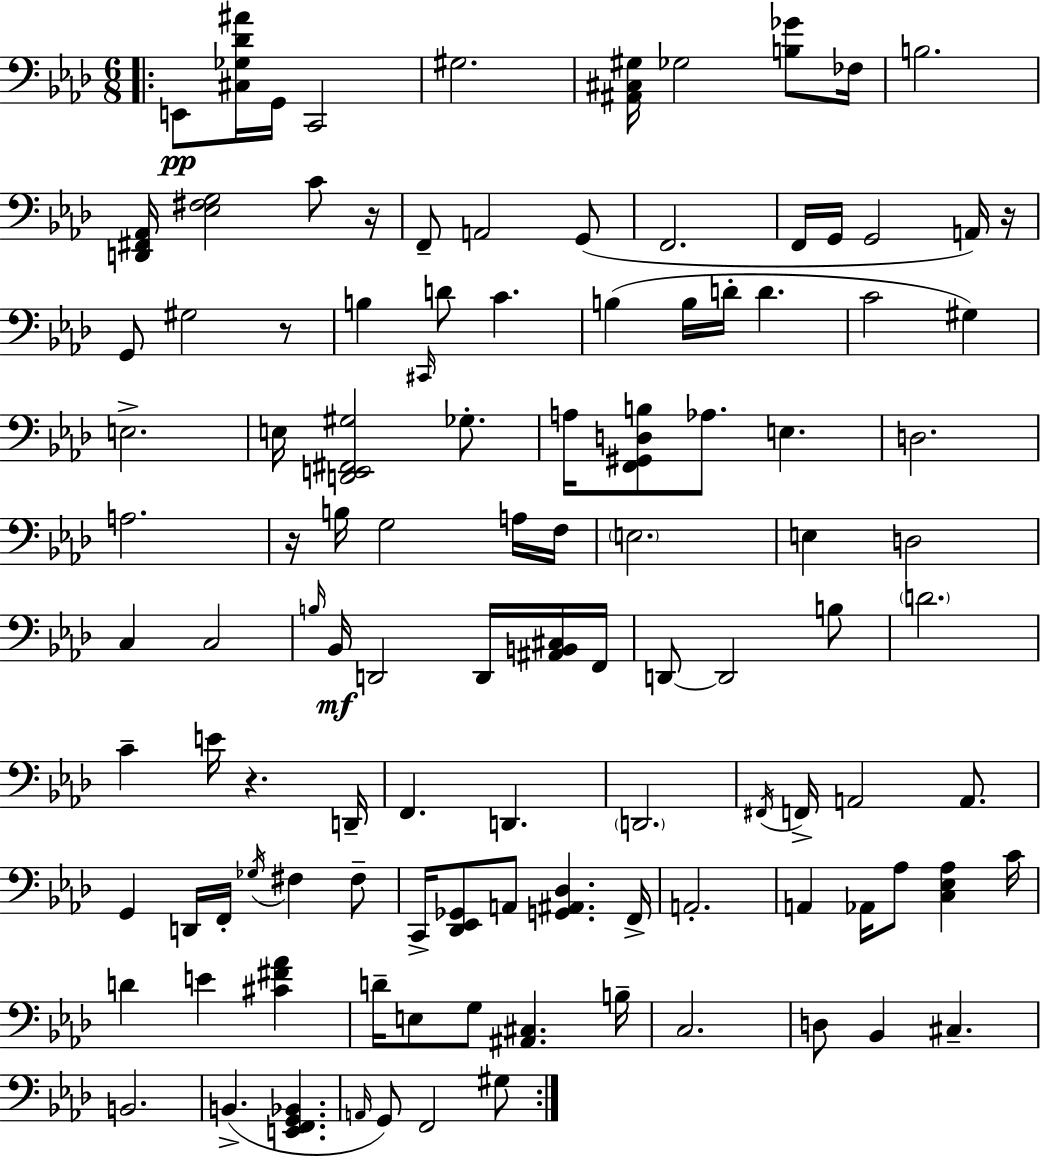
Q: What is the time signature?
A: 6/8